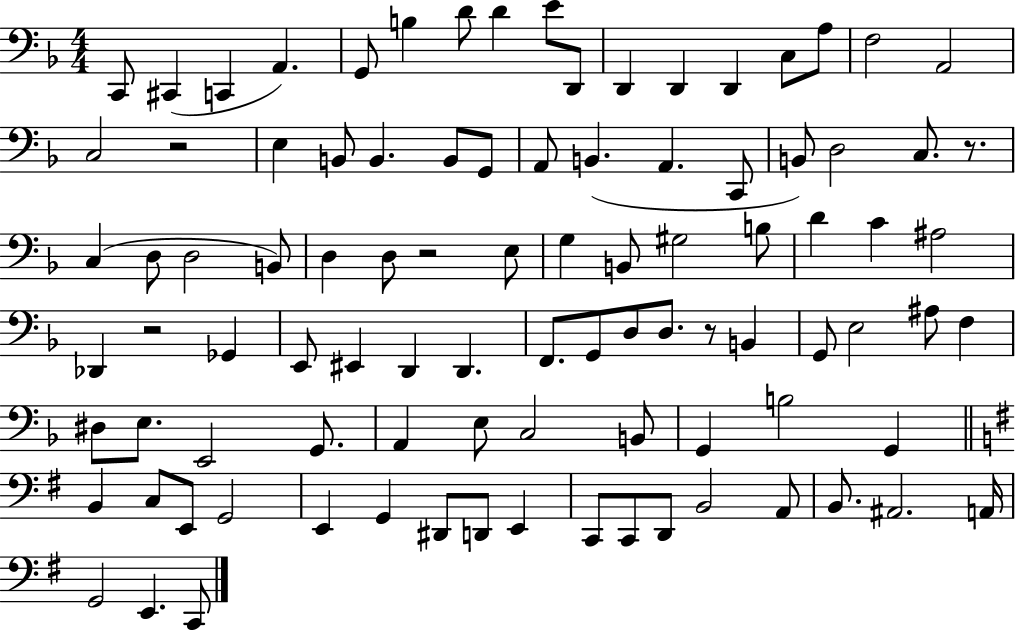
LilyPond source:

{
  \clef bass
  \numericTimeSignature
  \time 4/4
  \key f \major
  c,8 cis,4( c,4 a,4.) | g,8 b4 d'8 d'4 e'8 d,8 | d,4 d,4 d,4 c8 a8 | f2 a,2 | \break c2 r2 | e4 b,8 b,4. b,8 g,8 | a,8 b,4.( a,4. c,8 | b,8) d2 c8. r8. | \break c4( d8 d2 b,8) | d4 d8 r2 e8 | g4 b,8 gis2 b8 | d'4 c'4 ais2 | \break des,4 r2 ges,4 | e,8 eis,4 d,4 d,4. | f,8. g,8 d8 d8. r8 b,4 | g,8 e2 ais8 f4 | \break dis8 e8. e,2 g,8. | a,4 e8 c2 b,8 | g,4 b2 g,4 | \bar "||" \break \key g \major b,4 c8 e,8 g,2 | e,4 g,4 dis,8 d,8 e,4 | c,8 c,8 d,8 b,2 a,8 | b,8. ais,2. a,16 | \break g,2 e,4. c,8 | \bar "|."
}